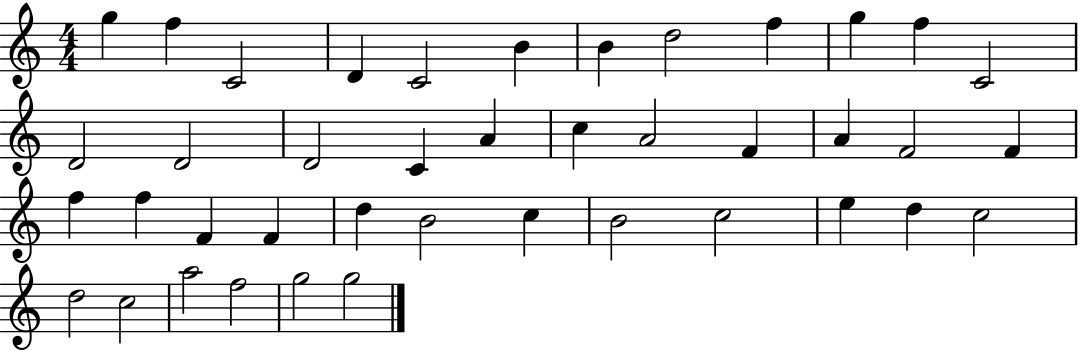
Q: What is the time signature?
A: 4/4